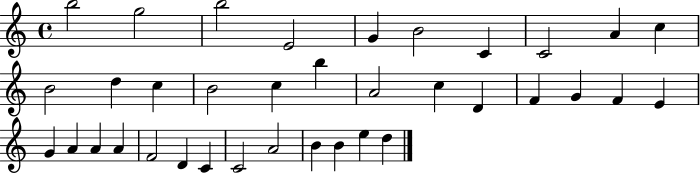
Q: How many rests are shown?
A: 0